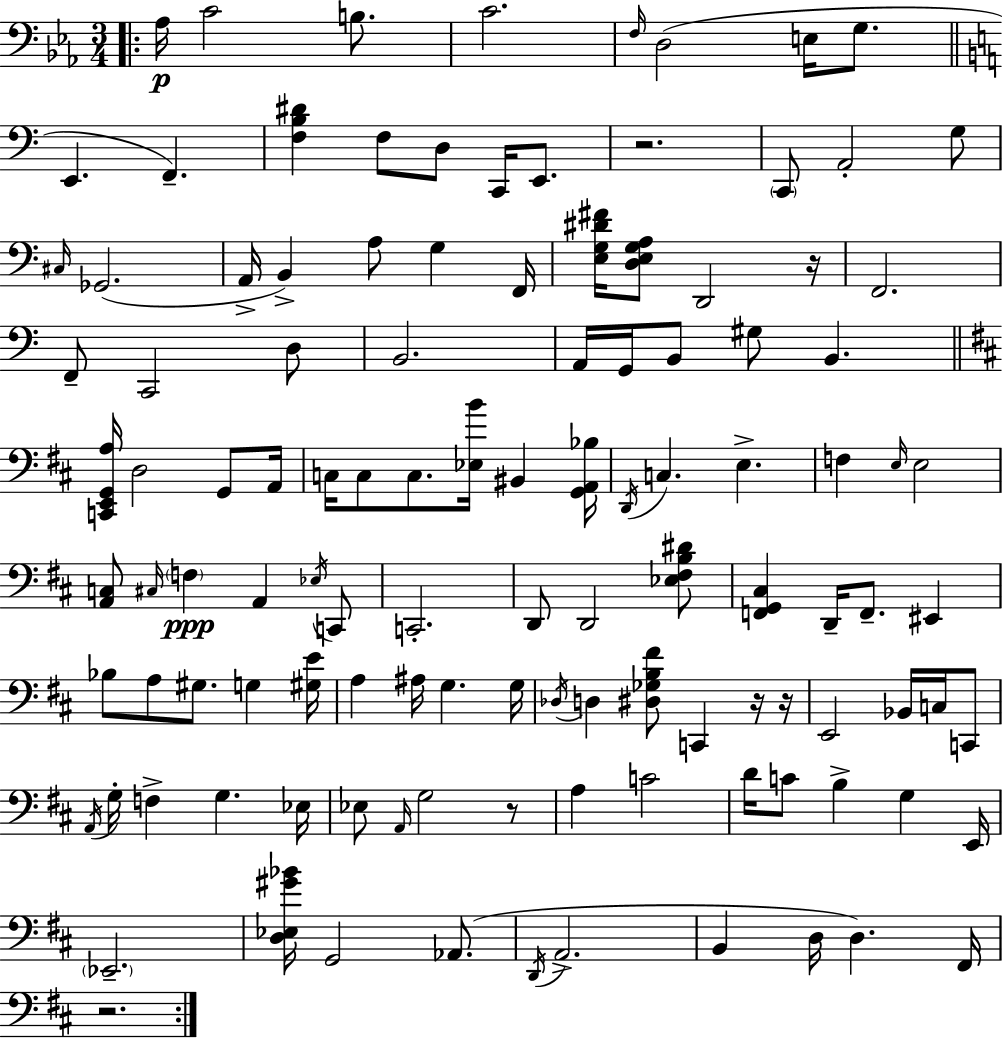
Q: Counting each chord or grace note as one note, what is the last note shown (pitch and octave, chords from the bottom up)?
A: F#2